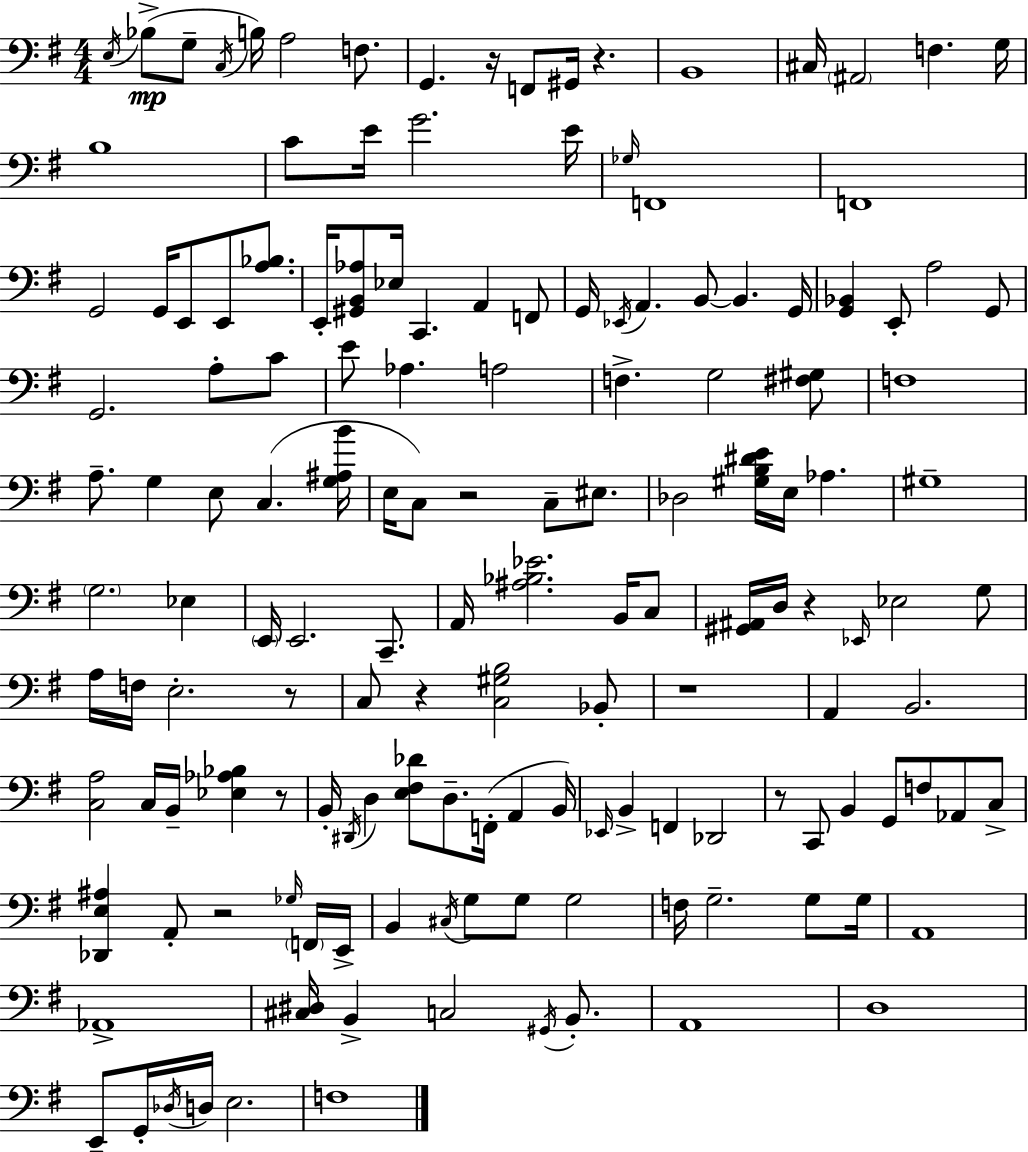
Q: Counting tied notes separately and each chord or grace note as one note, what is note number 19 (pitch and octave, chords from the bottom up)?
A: G4